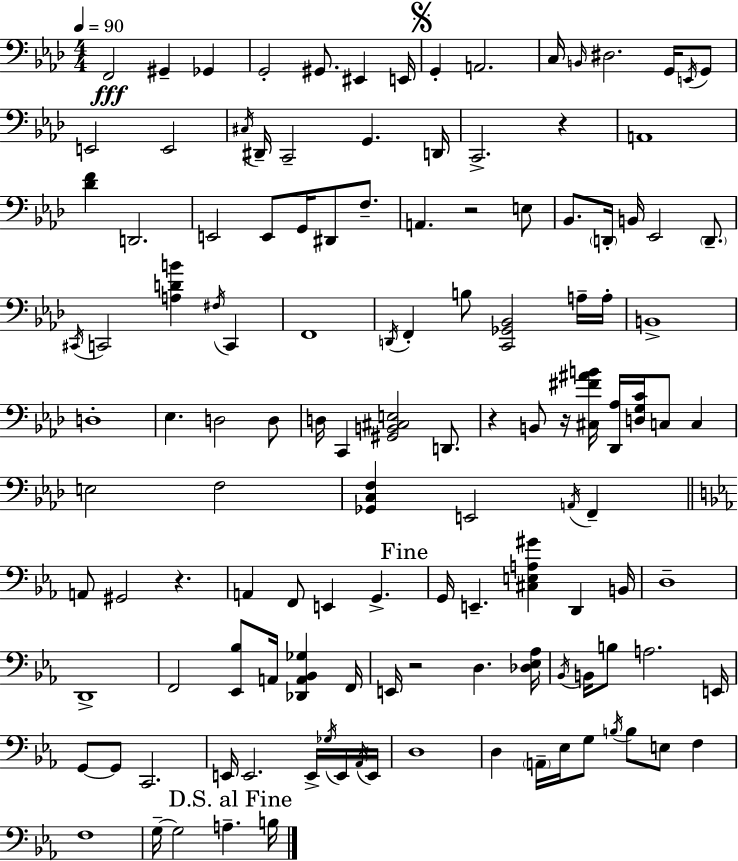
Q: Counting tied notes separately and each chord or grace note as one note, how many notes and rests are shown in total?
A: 127